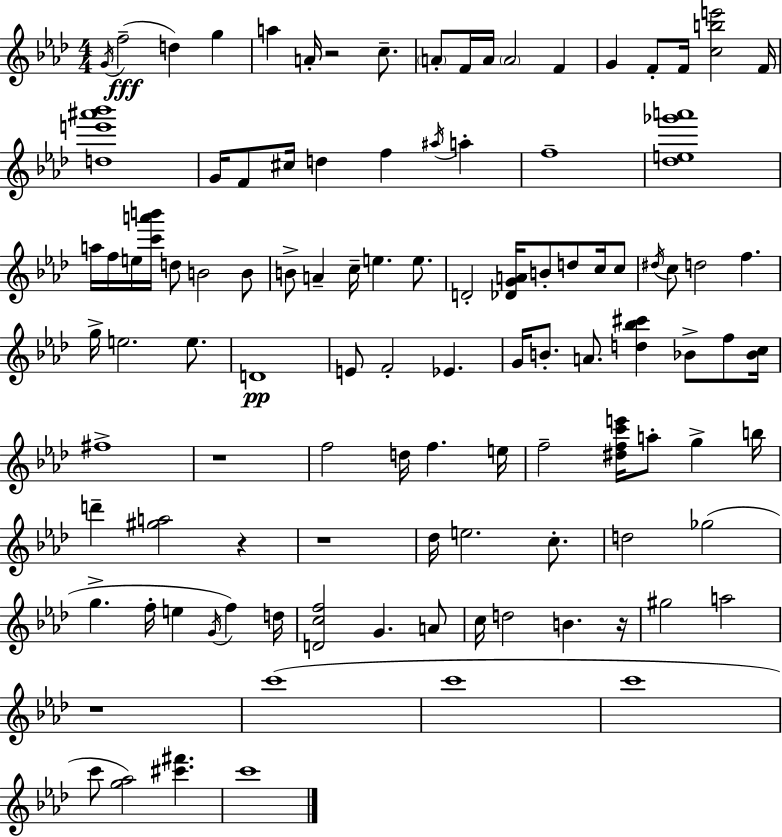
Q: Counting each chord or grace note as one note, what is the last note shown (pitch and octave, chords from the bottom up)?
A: C6